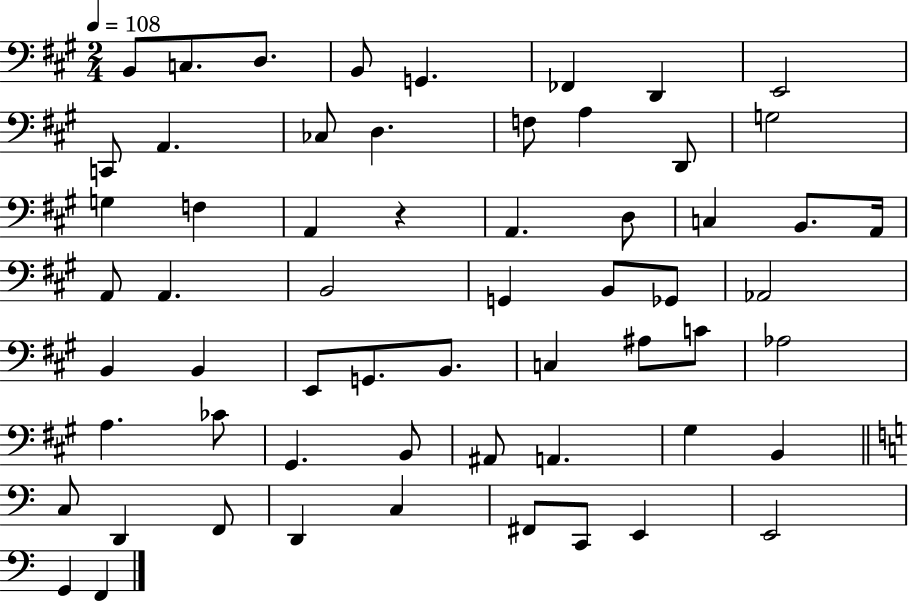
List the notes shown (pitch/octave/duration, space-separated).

B2/e C3/e. D3/e. B2/e G2/q. Fb2/q D2/q E2/h C2/e A2/q. Cb3/e D3/q. F3/e A3/q D2/e G3/h G3/q F3/q A2/q R/q A2/q. D3/e C3/q B2/e. A2/s A2/e A2/q. B2/h G2/q B2/e Gb2/e Ab2/h B2/q B2/q E2/e G2/e. B2/e. C3/q A#3/e C4/e Ab3/h A3/q. Cb4/e G#2/q. B2/e A#2/e A2/q. G#3/q B2/q C3/e D2/q F2/e D2/q C3/q F#2/e C2/e E2/q E2/h G2/q F2/q